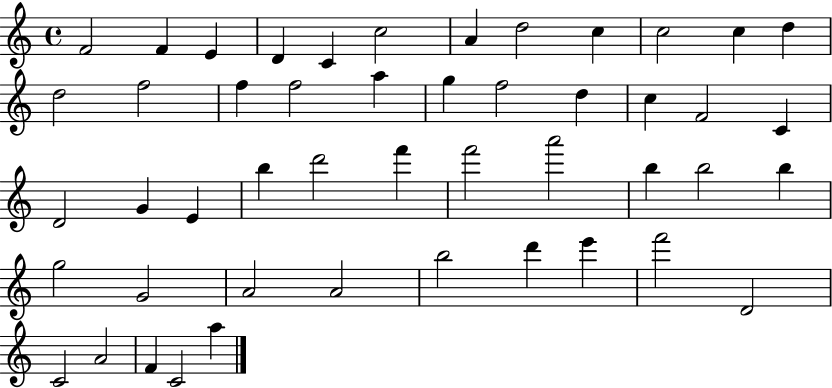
{
  \clef treble
  \time 4/4
  \defaultTimeSignature
  \key c \major
  f'2 f'4 e'4 | d'4 c'4 c''2 | a'4 d''2 c''4 | c''2 c''4 d''4 | \break d''2 f''2 | f''4 f''2 a''4 | g''4 f''2 d''4 | c''4 f'2 c'4 | \break d'2 g'4 e'4 | b''4 d'''2 f'''4 | f'''2 a'''2 | b''4 b''2 b''4 | \break g''2 g'2 | a'2 a'2 | b''2 d'''4 e'''4 | f'''2 d'2 | \break c'2 a'2 | f'4 c'2 a''4 | \bar "|."
}